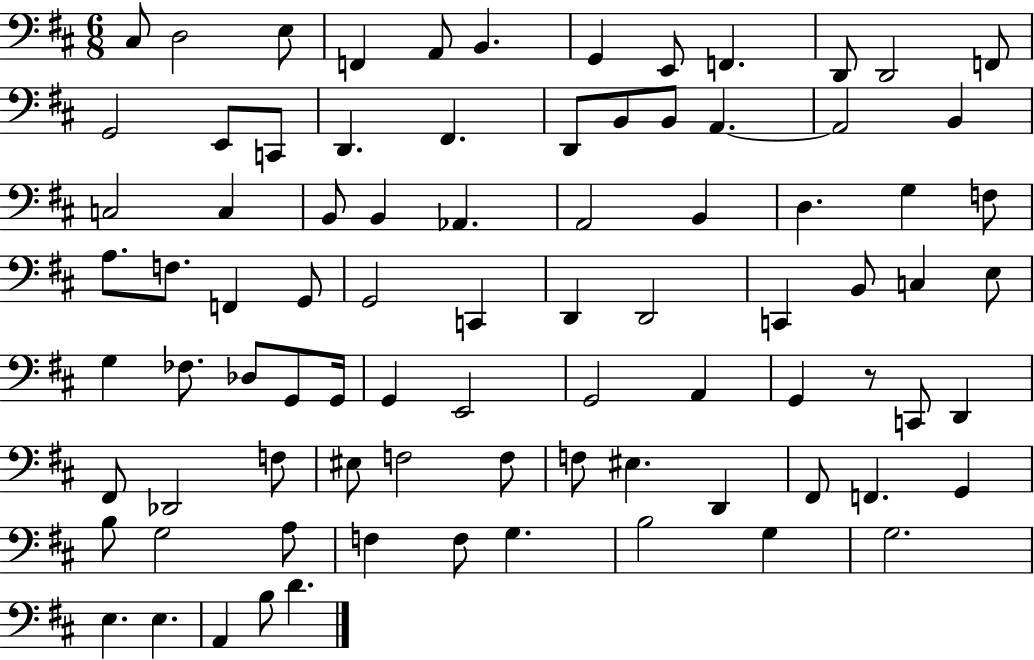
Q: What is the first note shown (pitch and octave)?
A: C#3